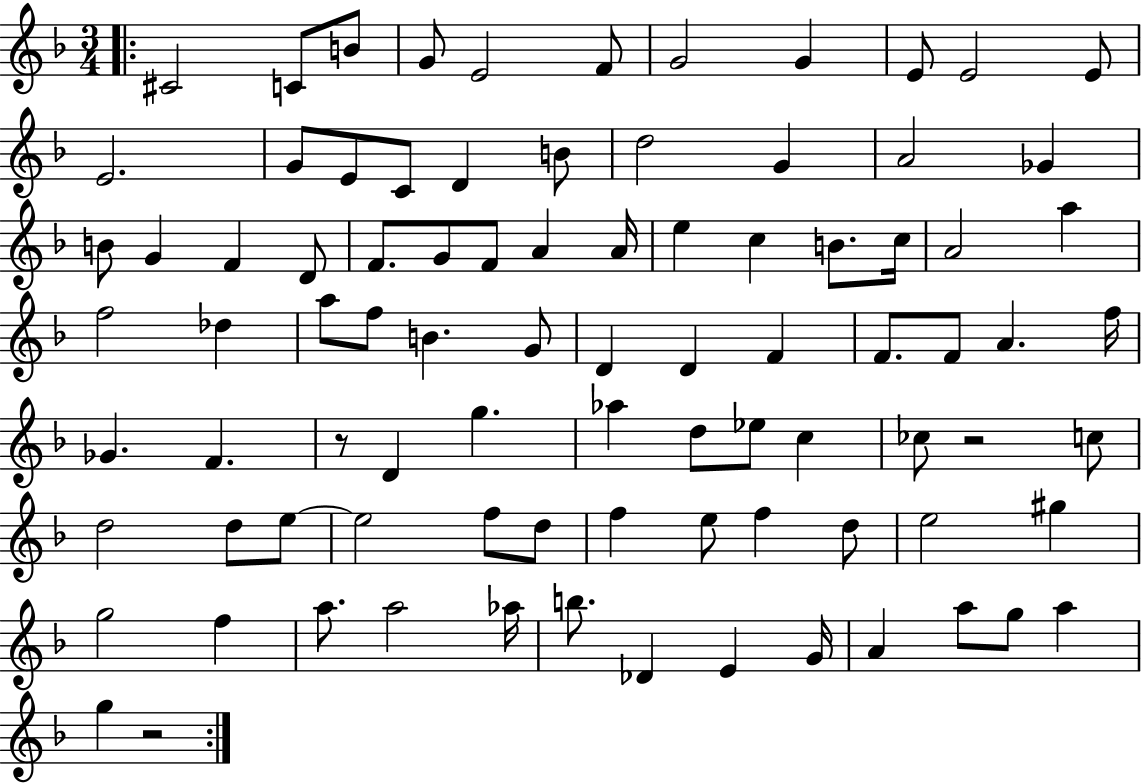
C#4/h C4/e B4/e G4/e E4/h F4/e G4/h G4/q E4/e E4/h E4/e E4/h. G4/e E4/e C4/e D4/q B4/e D5/h G4/q A4/h Gb4/q B4/e G4/q F4/q D4/e F4/e. G4/e F4/e A4/q A4/s E5/q C5/q B4/e. C5/s A4/h A5/q F5/h Db5/q A5/e F5/e B4/q. G4/e D4/q D4/q F4/q F4/e. F4/e A4/q. F5/s Gb4/q. F4/q. R/e D4/q G5/q. Ab5/q D5/e Eb5/e C5/q Cb5/e R/h C5/e D5/h D5/e E5/e E5/h F5/e D5/e F5/q E5/e F5/q D5/e E5/h G#5/q G5/h F5/q A5/e. A5/h Ab5/s B5/e. Db4/q E4/q G4/s A4/q A5/e G5/e A5/q G5/q R/h